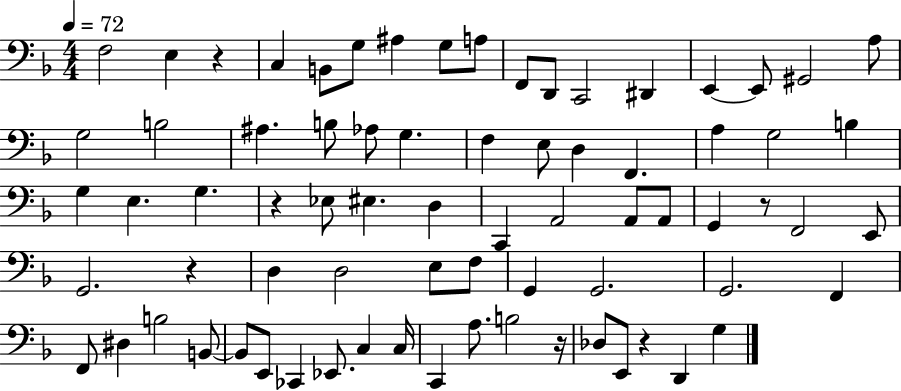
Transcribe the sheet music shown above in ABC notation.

X:1
T:
M:4/4
L:1/8
Q:1/4=72
K:F clef=bass
F,4 E,2 z2 | C,2 =B,, G, ^A,2 G, =A, | F,, D,, C,,4 ^D,,2 | E,,2- E,, ^G,,4 A, |
G,4 =B,4 | ^A,3 =B, _A, G,3 | F,2 E, D,2 F,,3 | A,2 G,4 =B,2 |
G,2 E,3 G,3 | z2 _E, ^E,3 D,2 | C,,2 A,,4 A,, A,, | G,,2 z F,,4 E,, |
G,,6 z2 | D,2 D,4 E, F, | G,,2 G,,6 | G,,6 F,,2 |
F,, ^D,2 =B,4 =B,,- | =B,, E,, _C,,2 _E,,3/2 =C,2 =C,/2 | C,,2 A,3/2 =B,4 z/2 | _D, E,, z2 =D,,2 G,2 |]